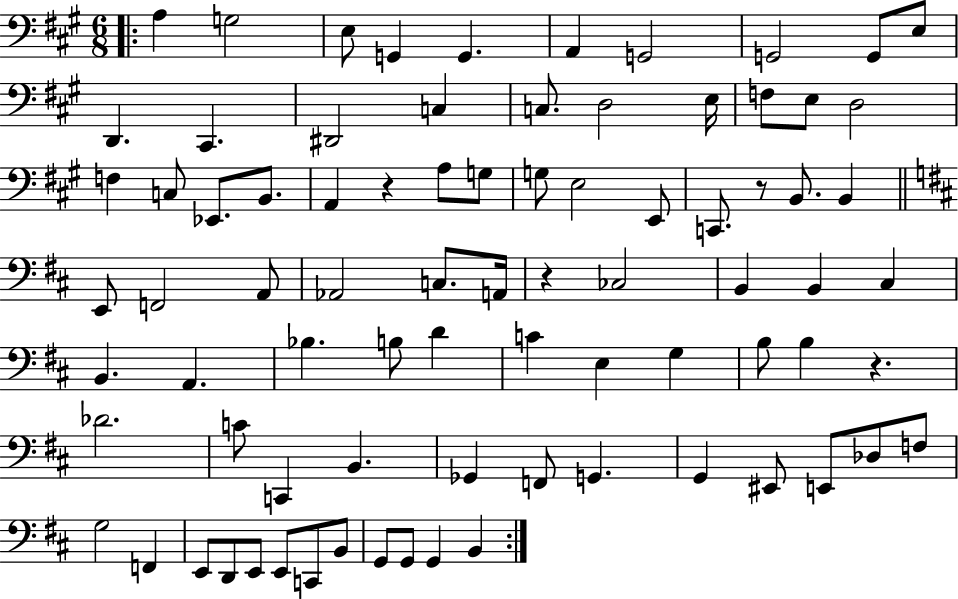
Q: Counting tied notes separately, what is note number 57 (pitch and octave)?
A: B2